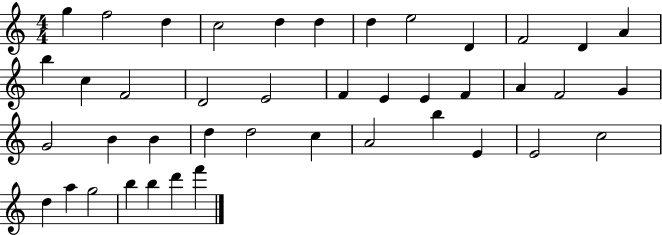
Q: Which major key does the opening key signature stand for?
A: C major